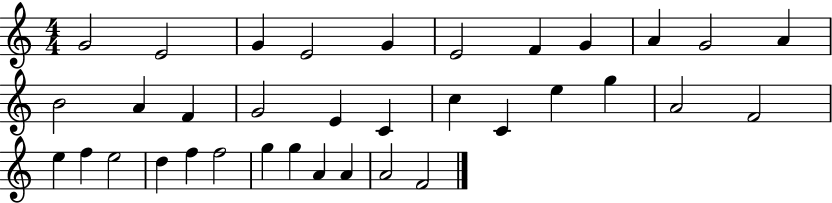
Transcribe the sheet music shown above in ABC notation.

X:1
T:
M:4/4
L:1/8
K:C
G4 E4 | G2 E4 G2 | E4 F2 G2 | A2 G4 A2 |
B4 A2 F2 | G4 E2 C2 | c2 C2 e2 g2 | A4 F4 |
e2 f2 e4 | d2 f2 f4 | g2 g2 A2 A2 | A4 F4 |]